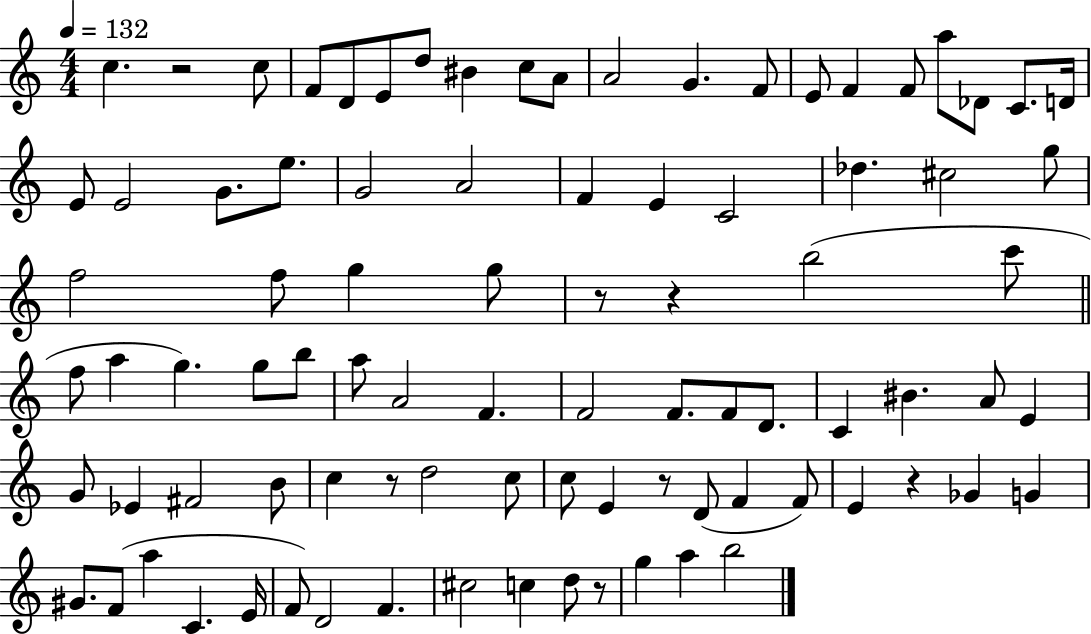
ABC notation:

X:1
T:
M:4/4
L:1/8
Q:1/4=132
K:C
c3 z4 c | F D E d ^B2 c A | A4 G3 F | E F2 F a _D C3/2 =D/2 |
E E4 G3/2 e3/2 | G4 A4 | F2 E2 C4 | _d3 ^c4 g |
f4 f g2 g | z z2 (b4 c' ||
K:C
f a2 g3) g b | a A4 F3 | F4 F3/2 F D3/2 | C2 ^B3 A E2 |
G _E2 ^F4 B | c2 z d4 c | c E2 z (D F2 F) | E2 z2 _G2 =G2 |
^G3/2 (F a2 C3 E/2 | F) D4 F3 | ^c4 =c2 d z | g2 a2 b4 |]